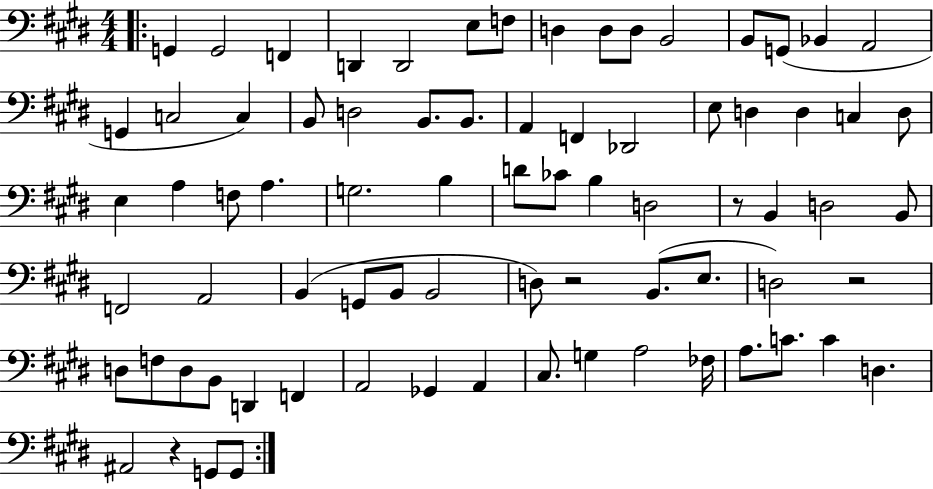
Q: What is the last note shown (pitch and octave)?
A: G2